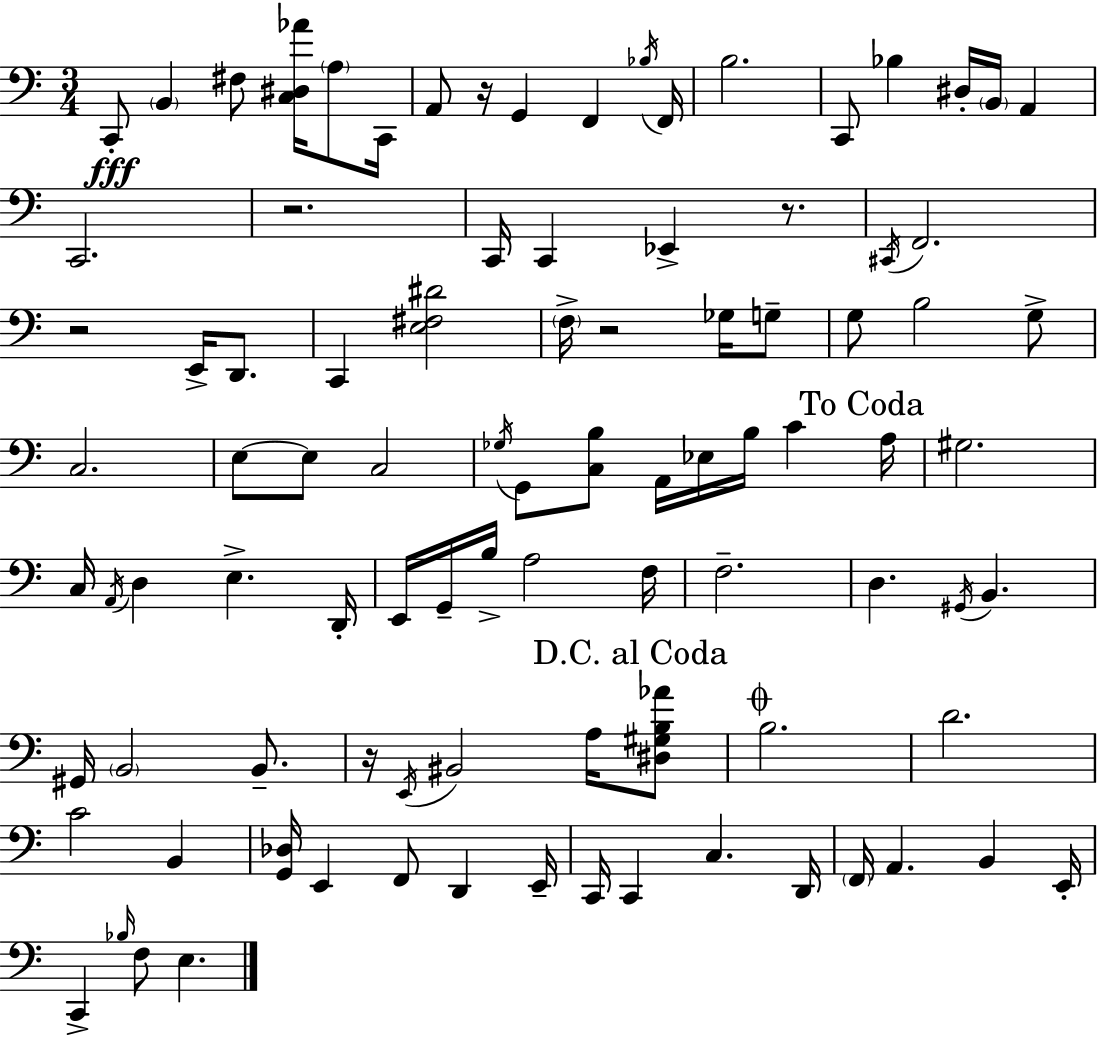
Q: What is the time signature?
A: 3/4